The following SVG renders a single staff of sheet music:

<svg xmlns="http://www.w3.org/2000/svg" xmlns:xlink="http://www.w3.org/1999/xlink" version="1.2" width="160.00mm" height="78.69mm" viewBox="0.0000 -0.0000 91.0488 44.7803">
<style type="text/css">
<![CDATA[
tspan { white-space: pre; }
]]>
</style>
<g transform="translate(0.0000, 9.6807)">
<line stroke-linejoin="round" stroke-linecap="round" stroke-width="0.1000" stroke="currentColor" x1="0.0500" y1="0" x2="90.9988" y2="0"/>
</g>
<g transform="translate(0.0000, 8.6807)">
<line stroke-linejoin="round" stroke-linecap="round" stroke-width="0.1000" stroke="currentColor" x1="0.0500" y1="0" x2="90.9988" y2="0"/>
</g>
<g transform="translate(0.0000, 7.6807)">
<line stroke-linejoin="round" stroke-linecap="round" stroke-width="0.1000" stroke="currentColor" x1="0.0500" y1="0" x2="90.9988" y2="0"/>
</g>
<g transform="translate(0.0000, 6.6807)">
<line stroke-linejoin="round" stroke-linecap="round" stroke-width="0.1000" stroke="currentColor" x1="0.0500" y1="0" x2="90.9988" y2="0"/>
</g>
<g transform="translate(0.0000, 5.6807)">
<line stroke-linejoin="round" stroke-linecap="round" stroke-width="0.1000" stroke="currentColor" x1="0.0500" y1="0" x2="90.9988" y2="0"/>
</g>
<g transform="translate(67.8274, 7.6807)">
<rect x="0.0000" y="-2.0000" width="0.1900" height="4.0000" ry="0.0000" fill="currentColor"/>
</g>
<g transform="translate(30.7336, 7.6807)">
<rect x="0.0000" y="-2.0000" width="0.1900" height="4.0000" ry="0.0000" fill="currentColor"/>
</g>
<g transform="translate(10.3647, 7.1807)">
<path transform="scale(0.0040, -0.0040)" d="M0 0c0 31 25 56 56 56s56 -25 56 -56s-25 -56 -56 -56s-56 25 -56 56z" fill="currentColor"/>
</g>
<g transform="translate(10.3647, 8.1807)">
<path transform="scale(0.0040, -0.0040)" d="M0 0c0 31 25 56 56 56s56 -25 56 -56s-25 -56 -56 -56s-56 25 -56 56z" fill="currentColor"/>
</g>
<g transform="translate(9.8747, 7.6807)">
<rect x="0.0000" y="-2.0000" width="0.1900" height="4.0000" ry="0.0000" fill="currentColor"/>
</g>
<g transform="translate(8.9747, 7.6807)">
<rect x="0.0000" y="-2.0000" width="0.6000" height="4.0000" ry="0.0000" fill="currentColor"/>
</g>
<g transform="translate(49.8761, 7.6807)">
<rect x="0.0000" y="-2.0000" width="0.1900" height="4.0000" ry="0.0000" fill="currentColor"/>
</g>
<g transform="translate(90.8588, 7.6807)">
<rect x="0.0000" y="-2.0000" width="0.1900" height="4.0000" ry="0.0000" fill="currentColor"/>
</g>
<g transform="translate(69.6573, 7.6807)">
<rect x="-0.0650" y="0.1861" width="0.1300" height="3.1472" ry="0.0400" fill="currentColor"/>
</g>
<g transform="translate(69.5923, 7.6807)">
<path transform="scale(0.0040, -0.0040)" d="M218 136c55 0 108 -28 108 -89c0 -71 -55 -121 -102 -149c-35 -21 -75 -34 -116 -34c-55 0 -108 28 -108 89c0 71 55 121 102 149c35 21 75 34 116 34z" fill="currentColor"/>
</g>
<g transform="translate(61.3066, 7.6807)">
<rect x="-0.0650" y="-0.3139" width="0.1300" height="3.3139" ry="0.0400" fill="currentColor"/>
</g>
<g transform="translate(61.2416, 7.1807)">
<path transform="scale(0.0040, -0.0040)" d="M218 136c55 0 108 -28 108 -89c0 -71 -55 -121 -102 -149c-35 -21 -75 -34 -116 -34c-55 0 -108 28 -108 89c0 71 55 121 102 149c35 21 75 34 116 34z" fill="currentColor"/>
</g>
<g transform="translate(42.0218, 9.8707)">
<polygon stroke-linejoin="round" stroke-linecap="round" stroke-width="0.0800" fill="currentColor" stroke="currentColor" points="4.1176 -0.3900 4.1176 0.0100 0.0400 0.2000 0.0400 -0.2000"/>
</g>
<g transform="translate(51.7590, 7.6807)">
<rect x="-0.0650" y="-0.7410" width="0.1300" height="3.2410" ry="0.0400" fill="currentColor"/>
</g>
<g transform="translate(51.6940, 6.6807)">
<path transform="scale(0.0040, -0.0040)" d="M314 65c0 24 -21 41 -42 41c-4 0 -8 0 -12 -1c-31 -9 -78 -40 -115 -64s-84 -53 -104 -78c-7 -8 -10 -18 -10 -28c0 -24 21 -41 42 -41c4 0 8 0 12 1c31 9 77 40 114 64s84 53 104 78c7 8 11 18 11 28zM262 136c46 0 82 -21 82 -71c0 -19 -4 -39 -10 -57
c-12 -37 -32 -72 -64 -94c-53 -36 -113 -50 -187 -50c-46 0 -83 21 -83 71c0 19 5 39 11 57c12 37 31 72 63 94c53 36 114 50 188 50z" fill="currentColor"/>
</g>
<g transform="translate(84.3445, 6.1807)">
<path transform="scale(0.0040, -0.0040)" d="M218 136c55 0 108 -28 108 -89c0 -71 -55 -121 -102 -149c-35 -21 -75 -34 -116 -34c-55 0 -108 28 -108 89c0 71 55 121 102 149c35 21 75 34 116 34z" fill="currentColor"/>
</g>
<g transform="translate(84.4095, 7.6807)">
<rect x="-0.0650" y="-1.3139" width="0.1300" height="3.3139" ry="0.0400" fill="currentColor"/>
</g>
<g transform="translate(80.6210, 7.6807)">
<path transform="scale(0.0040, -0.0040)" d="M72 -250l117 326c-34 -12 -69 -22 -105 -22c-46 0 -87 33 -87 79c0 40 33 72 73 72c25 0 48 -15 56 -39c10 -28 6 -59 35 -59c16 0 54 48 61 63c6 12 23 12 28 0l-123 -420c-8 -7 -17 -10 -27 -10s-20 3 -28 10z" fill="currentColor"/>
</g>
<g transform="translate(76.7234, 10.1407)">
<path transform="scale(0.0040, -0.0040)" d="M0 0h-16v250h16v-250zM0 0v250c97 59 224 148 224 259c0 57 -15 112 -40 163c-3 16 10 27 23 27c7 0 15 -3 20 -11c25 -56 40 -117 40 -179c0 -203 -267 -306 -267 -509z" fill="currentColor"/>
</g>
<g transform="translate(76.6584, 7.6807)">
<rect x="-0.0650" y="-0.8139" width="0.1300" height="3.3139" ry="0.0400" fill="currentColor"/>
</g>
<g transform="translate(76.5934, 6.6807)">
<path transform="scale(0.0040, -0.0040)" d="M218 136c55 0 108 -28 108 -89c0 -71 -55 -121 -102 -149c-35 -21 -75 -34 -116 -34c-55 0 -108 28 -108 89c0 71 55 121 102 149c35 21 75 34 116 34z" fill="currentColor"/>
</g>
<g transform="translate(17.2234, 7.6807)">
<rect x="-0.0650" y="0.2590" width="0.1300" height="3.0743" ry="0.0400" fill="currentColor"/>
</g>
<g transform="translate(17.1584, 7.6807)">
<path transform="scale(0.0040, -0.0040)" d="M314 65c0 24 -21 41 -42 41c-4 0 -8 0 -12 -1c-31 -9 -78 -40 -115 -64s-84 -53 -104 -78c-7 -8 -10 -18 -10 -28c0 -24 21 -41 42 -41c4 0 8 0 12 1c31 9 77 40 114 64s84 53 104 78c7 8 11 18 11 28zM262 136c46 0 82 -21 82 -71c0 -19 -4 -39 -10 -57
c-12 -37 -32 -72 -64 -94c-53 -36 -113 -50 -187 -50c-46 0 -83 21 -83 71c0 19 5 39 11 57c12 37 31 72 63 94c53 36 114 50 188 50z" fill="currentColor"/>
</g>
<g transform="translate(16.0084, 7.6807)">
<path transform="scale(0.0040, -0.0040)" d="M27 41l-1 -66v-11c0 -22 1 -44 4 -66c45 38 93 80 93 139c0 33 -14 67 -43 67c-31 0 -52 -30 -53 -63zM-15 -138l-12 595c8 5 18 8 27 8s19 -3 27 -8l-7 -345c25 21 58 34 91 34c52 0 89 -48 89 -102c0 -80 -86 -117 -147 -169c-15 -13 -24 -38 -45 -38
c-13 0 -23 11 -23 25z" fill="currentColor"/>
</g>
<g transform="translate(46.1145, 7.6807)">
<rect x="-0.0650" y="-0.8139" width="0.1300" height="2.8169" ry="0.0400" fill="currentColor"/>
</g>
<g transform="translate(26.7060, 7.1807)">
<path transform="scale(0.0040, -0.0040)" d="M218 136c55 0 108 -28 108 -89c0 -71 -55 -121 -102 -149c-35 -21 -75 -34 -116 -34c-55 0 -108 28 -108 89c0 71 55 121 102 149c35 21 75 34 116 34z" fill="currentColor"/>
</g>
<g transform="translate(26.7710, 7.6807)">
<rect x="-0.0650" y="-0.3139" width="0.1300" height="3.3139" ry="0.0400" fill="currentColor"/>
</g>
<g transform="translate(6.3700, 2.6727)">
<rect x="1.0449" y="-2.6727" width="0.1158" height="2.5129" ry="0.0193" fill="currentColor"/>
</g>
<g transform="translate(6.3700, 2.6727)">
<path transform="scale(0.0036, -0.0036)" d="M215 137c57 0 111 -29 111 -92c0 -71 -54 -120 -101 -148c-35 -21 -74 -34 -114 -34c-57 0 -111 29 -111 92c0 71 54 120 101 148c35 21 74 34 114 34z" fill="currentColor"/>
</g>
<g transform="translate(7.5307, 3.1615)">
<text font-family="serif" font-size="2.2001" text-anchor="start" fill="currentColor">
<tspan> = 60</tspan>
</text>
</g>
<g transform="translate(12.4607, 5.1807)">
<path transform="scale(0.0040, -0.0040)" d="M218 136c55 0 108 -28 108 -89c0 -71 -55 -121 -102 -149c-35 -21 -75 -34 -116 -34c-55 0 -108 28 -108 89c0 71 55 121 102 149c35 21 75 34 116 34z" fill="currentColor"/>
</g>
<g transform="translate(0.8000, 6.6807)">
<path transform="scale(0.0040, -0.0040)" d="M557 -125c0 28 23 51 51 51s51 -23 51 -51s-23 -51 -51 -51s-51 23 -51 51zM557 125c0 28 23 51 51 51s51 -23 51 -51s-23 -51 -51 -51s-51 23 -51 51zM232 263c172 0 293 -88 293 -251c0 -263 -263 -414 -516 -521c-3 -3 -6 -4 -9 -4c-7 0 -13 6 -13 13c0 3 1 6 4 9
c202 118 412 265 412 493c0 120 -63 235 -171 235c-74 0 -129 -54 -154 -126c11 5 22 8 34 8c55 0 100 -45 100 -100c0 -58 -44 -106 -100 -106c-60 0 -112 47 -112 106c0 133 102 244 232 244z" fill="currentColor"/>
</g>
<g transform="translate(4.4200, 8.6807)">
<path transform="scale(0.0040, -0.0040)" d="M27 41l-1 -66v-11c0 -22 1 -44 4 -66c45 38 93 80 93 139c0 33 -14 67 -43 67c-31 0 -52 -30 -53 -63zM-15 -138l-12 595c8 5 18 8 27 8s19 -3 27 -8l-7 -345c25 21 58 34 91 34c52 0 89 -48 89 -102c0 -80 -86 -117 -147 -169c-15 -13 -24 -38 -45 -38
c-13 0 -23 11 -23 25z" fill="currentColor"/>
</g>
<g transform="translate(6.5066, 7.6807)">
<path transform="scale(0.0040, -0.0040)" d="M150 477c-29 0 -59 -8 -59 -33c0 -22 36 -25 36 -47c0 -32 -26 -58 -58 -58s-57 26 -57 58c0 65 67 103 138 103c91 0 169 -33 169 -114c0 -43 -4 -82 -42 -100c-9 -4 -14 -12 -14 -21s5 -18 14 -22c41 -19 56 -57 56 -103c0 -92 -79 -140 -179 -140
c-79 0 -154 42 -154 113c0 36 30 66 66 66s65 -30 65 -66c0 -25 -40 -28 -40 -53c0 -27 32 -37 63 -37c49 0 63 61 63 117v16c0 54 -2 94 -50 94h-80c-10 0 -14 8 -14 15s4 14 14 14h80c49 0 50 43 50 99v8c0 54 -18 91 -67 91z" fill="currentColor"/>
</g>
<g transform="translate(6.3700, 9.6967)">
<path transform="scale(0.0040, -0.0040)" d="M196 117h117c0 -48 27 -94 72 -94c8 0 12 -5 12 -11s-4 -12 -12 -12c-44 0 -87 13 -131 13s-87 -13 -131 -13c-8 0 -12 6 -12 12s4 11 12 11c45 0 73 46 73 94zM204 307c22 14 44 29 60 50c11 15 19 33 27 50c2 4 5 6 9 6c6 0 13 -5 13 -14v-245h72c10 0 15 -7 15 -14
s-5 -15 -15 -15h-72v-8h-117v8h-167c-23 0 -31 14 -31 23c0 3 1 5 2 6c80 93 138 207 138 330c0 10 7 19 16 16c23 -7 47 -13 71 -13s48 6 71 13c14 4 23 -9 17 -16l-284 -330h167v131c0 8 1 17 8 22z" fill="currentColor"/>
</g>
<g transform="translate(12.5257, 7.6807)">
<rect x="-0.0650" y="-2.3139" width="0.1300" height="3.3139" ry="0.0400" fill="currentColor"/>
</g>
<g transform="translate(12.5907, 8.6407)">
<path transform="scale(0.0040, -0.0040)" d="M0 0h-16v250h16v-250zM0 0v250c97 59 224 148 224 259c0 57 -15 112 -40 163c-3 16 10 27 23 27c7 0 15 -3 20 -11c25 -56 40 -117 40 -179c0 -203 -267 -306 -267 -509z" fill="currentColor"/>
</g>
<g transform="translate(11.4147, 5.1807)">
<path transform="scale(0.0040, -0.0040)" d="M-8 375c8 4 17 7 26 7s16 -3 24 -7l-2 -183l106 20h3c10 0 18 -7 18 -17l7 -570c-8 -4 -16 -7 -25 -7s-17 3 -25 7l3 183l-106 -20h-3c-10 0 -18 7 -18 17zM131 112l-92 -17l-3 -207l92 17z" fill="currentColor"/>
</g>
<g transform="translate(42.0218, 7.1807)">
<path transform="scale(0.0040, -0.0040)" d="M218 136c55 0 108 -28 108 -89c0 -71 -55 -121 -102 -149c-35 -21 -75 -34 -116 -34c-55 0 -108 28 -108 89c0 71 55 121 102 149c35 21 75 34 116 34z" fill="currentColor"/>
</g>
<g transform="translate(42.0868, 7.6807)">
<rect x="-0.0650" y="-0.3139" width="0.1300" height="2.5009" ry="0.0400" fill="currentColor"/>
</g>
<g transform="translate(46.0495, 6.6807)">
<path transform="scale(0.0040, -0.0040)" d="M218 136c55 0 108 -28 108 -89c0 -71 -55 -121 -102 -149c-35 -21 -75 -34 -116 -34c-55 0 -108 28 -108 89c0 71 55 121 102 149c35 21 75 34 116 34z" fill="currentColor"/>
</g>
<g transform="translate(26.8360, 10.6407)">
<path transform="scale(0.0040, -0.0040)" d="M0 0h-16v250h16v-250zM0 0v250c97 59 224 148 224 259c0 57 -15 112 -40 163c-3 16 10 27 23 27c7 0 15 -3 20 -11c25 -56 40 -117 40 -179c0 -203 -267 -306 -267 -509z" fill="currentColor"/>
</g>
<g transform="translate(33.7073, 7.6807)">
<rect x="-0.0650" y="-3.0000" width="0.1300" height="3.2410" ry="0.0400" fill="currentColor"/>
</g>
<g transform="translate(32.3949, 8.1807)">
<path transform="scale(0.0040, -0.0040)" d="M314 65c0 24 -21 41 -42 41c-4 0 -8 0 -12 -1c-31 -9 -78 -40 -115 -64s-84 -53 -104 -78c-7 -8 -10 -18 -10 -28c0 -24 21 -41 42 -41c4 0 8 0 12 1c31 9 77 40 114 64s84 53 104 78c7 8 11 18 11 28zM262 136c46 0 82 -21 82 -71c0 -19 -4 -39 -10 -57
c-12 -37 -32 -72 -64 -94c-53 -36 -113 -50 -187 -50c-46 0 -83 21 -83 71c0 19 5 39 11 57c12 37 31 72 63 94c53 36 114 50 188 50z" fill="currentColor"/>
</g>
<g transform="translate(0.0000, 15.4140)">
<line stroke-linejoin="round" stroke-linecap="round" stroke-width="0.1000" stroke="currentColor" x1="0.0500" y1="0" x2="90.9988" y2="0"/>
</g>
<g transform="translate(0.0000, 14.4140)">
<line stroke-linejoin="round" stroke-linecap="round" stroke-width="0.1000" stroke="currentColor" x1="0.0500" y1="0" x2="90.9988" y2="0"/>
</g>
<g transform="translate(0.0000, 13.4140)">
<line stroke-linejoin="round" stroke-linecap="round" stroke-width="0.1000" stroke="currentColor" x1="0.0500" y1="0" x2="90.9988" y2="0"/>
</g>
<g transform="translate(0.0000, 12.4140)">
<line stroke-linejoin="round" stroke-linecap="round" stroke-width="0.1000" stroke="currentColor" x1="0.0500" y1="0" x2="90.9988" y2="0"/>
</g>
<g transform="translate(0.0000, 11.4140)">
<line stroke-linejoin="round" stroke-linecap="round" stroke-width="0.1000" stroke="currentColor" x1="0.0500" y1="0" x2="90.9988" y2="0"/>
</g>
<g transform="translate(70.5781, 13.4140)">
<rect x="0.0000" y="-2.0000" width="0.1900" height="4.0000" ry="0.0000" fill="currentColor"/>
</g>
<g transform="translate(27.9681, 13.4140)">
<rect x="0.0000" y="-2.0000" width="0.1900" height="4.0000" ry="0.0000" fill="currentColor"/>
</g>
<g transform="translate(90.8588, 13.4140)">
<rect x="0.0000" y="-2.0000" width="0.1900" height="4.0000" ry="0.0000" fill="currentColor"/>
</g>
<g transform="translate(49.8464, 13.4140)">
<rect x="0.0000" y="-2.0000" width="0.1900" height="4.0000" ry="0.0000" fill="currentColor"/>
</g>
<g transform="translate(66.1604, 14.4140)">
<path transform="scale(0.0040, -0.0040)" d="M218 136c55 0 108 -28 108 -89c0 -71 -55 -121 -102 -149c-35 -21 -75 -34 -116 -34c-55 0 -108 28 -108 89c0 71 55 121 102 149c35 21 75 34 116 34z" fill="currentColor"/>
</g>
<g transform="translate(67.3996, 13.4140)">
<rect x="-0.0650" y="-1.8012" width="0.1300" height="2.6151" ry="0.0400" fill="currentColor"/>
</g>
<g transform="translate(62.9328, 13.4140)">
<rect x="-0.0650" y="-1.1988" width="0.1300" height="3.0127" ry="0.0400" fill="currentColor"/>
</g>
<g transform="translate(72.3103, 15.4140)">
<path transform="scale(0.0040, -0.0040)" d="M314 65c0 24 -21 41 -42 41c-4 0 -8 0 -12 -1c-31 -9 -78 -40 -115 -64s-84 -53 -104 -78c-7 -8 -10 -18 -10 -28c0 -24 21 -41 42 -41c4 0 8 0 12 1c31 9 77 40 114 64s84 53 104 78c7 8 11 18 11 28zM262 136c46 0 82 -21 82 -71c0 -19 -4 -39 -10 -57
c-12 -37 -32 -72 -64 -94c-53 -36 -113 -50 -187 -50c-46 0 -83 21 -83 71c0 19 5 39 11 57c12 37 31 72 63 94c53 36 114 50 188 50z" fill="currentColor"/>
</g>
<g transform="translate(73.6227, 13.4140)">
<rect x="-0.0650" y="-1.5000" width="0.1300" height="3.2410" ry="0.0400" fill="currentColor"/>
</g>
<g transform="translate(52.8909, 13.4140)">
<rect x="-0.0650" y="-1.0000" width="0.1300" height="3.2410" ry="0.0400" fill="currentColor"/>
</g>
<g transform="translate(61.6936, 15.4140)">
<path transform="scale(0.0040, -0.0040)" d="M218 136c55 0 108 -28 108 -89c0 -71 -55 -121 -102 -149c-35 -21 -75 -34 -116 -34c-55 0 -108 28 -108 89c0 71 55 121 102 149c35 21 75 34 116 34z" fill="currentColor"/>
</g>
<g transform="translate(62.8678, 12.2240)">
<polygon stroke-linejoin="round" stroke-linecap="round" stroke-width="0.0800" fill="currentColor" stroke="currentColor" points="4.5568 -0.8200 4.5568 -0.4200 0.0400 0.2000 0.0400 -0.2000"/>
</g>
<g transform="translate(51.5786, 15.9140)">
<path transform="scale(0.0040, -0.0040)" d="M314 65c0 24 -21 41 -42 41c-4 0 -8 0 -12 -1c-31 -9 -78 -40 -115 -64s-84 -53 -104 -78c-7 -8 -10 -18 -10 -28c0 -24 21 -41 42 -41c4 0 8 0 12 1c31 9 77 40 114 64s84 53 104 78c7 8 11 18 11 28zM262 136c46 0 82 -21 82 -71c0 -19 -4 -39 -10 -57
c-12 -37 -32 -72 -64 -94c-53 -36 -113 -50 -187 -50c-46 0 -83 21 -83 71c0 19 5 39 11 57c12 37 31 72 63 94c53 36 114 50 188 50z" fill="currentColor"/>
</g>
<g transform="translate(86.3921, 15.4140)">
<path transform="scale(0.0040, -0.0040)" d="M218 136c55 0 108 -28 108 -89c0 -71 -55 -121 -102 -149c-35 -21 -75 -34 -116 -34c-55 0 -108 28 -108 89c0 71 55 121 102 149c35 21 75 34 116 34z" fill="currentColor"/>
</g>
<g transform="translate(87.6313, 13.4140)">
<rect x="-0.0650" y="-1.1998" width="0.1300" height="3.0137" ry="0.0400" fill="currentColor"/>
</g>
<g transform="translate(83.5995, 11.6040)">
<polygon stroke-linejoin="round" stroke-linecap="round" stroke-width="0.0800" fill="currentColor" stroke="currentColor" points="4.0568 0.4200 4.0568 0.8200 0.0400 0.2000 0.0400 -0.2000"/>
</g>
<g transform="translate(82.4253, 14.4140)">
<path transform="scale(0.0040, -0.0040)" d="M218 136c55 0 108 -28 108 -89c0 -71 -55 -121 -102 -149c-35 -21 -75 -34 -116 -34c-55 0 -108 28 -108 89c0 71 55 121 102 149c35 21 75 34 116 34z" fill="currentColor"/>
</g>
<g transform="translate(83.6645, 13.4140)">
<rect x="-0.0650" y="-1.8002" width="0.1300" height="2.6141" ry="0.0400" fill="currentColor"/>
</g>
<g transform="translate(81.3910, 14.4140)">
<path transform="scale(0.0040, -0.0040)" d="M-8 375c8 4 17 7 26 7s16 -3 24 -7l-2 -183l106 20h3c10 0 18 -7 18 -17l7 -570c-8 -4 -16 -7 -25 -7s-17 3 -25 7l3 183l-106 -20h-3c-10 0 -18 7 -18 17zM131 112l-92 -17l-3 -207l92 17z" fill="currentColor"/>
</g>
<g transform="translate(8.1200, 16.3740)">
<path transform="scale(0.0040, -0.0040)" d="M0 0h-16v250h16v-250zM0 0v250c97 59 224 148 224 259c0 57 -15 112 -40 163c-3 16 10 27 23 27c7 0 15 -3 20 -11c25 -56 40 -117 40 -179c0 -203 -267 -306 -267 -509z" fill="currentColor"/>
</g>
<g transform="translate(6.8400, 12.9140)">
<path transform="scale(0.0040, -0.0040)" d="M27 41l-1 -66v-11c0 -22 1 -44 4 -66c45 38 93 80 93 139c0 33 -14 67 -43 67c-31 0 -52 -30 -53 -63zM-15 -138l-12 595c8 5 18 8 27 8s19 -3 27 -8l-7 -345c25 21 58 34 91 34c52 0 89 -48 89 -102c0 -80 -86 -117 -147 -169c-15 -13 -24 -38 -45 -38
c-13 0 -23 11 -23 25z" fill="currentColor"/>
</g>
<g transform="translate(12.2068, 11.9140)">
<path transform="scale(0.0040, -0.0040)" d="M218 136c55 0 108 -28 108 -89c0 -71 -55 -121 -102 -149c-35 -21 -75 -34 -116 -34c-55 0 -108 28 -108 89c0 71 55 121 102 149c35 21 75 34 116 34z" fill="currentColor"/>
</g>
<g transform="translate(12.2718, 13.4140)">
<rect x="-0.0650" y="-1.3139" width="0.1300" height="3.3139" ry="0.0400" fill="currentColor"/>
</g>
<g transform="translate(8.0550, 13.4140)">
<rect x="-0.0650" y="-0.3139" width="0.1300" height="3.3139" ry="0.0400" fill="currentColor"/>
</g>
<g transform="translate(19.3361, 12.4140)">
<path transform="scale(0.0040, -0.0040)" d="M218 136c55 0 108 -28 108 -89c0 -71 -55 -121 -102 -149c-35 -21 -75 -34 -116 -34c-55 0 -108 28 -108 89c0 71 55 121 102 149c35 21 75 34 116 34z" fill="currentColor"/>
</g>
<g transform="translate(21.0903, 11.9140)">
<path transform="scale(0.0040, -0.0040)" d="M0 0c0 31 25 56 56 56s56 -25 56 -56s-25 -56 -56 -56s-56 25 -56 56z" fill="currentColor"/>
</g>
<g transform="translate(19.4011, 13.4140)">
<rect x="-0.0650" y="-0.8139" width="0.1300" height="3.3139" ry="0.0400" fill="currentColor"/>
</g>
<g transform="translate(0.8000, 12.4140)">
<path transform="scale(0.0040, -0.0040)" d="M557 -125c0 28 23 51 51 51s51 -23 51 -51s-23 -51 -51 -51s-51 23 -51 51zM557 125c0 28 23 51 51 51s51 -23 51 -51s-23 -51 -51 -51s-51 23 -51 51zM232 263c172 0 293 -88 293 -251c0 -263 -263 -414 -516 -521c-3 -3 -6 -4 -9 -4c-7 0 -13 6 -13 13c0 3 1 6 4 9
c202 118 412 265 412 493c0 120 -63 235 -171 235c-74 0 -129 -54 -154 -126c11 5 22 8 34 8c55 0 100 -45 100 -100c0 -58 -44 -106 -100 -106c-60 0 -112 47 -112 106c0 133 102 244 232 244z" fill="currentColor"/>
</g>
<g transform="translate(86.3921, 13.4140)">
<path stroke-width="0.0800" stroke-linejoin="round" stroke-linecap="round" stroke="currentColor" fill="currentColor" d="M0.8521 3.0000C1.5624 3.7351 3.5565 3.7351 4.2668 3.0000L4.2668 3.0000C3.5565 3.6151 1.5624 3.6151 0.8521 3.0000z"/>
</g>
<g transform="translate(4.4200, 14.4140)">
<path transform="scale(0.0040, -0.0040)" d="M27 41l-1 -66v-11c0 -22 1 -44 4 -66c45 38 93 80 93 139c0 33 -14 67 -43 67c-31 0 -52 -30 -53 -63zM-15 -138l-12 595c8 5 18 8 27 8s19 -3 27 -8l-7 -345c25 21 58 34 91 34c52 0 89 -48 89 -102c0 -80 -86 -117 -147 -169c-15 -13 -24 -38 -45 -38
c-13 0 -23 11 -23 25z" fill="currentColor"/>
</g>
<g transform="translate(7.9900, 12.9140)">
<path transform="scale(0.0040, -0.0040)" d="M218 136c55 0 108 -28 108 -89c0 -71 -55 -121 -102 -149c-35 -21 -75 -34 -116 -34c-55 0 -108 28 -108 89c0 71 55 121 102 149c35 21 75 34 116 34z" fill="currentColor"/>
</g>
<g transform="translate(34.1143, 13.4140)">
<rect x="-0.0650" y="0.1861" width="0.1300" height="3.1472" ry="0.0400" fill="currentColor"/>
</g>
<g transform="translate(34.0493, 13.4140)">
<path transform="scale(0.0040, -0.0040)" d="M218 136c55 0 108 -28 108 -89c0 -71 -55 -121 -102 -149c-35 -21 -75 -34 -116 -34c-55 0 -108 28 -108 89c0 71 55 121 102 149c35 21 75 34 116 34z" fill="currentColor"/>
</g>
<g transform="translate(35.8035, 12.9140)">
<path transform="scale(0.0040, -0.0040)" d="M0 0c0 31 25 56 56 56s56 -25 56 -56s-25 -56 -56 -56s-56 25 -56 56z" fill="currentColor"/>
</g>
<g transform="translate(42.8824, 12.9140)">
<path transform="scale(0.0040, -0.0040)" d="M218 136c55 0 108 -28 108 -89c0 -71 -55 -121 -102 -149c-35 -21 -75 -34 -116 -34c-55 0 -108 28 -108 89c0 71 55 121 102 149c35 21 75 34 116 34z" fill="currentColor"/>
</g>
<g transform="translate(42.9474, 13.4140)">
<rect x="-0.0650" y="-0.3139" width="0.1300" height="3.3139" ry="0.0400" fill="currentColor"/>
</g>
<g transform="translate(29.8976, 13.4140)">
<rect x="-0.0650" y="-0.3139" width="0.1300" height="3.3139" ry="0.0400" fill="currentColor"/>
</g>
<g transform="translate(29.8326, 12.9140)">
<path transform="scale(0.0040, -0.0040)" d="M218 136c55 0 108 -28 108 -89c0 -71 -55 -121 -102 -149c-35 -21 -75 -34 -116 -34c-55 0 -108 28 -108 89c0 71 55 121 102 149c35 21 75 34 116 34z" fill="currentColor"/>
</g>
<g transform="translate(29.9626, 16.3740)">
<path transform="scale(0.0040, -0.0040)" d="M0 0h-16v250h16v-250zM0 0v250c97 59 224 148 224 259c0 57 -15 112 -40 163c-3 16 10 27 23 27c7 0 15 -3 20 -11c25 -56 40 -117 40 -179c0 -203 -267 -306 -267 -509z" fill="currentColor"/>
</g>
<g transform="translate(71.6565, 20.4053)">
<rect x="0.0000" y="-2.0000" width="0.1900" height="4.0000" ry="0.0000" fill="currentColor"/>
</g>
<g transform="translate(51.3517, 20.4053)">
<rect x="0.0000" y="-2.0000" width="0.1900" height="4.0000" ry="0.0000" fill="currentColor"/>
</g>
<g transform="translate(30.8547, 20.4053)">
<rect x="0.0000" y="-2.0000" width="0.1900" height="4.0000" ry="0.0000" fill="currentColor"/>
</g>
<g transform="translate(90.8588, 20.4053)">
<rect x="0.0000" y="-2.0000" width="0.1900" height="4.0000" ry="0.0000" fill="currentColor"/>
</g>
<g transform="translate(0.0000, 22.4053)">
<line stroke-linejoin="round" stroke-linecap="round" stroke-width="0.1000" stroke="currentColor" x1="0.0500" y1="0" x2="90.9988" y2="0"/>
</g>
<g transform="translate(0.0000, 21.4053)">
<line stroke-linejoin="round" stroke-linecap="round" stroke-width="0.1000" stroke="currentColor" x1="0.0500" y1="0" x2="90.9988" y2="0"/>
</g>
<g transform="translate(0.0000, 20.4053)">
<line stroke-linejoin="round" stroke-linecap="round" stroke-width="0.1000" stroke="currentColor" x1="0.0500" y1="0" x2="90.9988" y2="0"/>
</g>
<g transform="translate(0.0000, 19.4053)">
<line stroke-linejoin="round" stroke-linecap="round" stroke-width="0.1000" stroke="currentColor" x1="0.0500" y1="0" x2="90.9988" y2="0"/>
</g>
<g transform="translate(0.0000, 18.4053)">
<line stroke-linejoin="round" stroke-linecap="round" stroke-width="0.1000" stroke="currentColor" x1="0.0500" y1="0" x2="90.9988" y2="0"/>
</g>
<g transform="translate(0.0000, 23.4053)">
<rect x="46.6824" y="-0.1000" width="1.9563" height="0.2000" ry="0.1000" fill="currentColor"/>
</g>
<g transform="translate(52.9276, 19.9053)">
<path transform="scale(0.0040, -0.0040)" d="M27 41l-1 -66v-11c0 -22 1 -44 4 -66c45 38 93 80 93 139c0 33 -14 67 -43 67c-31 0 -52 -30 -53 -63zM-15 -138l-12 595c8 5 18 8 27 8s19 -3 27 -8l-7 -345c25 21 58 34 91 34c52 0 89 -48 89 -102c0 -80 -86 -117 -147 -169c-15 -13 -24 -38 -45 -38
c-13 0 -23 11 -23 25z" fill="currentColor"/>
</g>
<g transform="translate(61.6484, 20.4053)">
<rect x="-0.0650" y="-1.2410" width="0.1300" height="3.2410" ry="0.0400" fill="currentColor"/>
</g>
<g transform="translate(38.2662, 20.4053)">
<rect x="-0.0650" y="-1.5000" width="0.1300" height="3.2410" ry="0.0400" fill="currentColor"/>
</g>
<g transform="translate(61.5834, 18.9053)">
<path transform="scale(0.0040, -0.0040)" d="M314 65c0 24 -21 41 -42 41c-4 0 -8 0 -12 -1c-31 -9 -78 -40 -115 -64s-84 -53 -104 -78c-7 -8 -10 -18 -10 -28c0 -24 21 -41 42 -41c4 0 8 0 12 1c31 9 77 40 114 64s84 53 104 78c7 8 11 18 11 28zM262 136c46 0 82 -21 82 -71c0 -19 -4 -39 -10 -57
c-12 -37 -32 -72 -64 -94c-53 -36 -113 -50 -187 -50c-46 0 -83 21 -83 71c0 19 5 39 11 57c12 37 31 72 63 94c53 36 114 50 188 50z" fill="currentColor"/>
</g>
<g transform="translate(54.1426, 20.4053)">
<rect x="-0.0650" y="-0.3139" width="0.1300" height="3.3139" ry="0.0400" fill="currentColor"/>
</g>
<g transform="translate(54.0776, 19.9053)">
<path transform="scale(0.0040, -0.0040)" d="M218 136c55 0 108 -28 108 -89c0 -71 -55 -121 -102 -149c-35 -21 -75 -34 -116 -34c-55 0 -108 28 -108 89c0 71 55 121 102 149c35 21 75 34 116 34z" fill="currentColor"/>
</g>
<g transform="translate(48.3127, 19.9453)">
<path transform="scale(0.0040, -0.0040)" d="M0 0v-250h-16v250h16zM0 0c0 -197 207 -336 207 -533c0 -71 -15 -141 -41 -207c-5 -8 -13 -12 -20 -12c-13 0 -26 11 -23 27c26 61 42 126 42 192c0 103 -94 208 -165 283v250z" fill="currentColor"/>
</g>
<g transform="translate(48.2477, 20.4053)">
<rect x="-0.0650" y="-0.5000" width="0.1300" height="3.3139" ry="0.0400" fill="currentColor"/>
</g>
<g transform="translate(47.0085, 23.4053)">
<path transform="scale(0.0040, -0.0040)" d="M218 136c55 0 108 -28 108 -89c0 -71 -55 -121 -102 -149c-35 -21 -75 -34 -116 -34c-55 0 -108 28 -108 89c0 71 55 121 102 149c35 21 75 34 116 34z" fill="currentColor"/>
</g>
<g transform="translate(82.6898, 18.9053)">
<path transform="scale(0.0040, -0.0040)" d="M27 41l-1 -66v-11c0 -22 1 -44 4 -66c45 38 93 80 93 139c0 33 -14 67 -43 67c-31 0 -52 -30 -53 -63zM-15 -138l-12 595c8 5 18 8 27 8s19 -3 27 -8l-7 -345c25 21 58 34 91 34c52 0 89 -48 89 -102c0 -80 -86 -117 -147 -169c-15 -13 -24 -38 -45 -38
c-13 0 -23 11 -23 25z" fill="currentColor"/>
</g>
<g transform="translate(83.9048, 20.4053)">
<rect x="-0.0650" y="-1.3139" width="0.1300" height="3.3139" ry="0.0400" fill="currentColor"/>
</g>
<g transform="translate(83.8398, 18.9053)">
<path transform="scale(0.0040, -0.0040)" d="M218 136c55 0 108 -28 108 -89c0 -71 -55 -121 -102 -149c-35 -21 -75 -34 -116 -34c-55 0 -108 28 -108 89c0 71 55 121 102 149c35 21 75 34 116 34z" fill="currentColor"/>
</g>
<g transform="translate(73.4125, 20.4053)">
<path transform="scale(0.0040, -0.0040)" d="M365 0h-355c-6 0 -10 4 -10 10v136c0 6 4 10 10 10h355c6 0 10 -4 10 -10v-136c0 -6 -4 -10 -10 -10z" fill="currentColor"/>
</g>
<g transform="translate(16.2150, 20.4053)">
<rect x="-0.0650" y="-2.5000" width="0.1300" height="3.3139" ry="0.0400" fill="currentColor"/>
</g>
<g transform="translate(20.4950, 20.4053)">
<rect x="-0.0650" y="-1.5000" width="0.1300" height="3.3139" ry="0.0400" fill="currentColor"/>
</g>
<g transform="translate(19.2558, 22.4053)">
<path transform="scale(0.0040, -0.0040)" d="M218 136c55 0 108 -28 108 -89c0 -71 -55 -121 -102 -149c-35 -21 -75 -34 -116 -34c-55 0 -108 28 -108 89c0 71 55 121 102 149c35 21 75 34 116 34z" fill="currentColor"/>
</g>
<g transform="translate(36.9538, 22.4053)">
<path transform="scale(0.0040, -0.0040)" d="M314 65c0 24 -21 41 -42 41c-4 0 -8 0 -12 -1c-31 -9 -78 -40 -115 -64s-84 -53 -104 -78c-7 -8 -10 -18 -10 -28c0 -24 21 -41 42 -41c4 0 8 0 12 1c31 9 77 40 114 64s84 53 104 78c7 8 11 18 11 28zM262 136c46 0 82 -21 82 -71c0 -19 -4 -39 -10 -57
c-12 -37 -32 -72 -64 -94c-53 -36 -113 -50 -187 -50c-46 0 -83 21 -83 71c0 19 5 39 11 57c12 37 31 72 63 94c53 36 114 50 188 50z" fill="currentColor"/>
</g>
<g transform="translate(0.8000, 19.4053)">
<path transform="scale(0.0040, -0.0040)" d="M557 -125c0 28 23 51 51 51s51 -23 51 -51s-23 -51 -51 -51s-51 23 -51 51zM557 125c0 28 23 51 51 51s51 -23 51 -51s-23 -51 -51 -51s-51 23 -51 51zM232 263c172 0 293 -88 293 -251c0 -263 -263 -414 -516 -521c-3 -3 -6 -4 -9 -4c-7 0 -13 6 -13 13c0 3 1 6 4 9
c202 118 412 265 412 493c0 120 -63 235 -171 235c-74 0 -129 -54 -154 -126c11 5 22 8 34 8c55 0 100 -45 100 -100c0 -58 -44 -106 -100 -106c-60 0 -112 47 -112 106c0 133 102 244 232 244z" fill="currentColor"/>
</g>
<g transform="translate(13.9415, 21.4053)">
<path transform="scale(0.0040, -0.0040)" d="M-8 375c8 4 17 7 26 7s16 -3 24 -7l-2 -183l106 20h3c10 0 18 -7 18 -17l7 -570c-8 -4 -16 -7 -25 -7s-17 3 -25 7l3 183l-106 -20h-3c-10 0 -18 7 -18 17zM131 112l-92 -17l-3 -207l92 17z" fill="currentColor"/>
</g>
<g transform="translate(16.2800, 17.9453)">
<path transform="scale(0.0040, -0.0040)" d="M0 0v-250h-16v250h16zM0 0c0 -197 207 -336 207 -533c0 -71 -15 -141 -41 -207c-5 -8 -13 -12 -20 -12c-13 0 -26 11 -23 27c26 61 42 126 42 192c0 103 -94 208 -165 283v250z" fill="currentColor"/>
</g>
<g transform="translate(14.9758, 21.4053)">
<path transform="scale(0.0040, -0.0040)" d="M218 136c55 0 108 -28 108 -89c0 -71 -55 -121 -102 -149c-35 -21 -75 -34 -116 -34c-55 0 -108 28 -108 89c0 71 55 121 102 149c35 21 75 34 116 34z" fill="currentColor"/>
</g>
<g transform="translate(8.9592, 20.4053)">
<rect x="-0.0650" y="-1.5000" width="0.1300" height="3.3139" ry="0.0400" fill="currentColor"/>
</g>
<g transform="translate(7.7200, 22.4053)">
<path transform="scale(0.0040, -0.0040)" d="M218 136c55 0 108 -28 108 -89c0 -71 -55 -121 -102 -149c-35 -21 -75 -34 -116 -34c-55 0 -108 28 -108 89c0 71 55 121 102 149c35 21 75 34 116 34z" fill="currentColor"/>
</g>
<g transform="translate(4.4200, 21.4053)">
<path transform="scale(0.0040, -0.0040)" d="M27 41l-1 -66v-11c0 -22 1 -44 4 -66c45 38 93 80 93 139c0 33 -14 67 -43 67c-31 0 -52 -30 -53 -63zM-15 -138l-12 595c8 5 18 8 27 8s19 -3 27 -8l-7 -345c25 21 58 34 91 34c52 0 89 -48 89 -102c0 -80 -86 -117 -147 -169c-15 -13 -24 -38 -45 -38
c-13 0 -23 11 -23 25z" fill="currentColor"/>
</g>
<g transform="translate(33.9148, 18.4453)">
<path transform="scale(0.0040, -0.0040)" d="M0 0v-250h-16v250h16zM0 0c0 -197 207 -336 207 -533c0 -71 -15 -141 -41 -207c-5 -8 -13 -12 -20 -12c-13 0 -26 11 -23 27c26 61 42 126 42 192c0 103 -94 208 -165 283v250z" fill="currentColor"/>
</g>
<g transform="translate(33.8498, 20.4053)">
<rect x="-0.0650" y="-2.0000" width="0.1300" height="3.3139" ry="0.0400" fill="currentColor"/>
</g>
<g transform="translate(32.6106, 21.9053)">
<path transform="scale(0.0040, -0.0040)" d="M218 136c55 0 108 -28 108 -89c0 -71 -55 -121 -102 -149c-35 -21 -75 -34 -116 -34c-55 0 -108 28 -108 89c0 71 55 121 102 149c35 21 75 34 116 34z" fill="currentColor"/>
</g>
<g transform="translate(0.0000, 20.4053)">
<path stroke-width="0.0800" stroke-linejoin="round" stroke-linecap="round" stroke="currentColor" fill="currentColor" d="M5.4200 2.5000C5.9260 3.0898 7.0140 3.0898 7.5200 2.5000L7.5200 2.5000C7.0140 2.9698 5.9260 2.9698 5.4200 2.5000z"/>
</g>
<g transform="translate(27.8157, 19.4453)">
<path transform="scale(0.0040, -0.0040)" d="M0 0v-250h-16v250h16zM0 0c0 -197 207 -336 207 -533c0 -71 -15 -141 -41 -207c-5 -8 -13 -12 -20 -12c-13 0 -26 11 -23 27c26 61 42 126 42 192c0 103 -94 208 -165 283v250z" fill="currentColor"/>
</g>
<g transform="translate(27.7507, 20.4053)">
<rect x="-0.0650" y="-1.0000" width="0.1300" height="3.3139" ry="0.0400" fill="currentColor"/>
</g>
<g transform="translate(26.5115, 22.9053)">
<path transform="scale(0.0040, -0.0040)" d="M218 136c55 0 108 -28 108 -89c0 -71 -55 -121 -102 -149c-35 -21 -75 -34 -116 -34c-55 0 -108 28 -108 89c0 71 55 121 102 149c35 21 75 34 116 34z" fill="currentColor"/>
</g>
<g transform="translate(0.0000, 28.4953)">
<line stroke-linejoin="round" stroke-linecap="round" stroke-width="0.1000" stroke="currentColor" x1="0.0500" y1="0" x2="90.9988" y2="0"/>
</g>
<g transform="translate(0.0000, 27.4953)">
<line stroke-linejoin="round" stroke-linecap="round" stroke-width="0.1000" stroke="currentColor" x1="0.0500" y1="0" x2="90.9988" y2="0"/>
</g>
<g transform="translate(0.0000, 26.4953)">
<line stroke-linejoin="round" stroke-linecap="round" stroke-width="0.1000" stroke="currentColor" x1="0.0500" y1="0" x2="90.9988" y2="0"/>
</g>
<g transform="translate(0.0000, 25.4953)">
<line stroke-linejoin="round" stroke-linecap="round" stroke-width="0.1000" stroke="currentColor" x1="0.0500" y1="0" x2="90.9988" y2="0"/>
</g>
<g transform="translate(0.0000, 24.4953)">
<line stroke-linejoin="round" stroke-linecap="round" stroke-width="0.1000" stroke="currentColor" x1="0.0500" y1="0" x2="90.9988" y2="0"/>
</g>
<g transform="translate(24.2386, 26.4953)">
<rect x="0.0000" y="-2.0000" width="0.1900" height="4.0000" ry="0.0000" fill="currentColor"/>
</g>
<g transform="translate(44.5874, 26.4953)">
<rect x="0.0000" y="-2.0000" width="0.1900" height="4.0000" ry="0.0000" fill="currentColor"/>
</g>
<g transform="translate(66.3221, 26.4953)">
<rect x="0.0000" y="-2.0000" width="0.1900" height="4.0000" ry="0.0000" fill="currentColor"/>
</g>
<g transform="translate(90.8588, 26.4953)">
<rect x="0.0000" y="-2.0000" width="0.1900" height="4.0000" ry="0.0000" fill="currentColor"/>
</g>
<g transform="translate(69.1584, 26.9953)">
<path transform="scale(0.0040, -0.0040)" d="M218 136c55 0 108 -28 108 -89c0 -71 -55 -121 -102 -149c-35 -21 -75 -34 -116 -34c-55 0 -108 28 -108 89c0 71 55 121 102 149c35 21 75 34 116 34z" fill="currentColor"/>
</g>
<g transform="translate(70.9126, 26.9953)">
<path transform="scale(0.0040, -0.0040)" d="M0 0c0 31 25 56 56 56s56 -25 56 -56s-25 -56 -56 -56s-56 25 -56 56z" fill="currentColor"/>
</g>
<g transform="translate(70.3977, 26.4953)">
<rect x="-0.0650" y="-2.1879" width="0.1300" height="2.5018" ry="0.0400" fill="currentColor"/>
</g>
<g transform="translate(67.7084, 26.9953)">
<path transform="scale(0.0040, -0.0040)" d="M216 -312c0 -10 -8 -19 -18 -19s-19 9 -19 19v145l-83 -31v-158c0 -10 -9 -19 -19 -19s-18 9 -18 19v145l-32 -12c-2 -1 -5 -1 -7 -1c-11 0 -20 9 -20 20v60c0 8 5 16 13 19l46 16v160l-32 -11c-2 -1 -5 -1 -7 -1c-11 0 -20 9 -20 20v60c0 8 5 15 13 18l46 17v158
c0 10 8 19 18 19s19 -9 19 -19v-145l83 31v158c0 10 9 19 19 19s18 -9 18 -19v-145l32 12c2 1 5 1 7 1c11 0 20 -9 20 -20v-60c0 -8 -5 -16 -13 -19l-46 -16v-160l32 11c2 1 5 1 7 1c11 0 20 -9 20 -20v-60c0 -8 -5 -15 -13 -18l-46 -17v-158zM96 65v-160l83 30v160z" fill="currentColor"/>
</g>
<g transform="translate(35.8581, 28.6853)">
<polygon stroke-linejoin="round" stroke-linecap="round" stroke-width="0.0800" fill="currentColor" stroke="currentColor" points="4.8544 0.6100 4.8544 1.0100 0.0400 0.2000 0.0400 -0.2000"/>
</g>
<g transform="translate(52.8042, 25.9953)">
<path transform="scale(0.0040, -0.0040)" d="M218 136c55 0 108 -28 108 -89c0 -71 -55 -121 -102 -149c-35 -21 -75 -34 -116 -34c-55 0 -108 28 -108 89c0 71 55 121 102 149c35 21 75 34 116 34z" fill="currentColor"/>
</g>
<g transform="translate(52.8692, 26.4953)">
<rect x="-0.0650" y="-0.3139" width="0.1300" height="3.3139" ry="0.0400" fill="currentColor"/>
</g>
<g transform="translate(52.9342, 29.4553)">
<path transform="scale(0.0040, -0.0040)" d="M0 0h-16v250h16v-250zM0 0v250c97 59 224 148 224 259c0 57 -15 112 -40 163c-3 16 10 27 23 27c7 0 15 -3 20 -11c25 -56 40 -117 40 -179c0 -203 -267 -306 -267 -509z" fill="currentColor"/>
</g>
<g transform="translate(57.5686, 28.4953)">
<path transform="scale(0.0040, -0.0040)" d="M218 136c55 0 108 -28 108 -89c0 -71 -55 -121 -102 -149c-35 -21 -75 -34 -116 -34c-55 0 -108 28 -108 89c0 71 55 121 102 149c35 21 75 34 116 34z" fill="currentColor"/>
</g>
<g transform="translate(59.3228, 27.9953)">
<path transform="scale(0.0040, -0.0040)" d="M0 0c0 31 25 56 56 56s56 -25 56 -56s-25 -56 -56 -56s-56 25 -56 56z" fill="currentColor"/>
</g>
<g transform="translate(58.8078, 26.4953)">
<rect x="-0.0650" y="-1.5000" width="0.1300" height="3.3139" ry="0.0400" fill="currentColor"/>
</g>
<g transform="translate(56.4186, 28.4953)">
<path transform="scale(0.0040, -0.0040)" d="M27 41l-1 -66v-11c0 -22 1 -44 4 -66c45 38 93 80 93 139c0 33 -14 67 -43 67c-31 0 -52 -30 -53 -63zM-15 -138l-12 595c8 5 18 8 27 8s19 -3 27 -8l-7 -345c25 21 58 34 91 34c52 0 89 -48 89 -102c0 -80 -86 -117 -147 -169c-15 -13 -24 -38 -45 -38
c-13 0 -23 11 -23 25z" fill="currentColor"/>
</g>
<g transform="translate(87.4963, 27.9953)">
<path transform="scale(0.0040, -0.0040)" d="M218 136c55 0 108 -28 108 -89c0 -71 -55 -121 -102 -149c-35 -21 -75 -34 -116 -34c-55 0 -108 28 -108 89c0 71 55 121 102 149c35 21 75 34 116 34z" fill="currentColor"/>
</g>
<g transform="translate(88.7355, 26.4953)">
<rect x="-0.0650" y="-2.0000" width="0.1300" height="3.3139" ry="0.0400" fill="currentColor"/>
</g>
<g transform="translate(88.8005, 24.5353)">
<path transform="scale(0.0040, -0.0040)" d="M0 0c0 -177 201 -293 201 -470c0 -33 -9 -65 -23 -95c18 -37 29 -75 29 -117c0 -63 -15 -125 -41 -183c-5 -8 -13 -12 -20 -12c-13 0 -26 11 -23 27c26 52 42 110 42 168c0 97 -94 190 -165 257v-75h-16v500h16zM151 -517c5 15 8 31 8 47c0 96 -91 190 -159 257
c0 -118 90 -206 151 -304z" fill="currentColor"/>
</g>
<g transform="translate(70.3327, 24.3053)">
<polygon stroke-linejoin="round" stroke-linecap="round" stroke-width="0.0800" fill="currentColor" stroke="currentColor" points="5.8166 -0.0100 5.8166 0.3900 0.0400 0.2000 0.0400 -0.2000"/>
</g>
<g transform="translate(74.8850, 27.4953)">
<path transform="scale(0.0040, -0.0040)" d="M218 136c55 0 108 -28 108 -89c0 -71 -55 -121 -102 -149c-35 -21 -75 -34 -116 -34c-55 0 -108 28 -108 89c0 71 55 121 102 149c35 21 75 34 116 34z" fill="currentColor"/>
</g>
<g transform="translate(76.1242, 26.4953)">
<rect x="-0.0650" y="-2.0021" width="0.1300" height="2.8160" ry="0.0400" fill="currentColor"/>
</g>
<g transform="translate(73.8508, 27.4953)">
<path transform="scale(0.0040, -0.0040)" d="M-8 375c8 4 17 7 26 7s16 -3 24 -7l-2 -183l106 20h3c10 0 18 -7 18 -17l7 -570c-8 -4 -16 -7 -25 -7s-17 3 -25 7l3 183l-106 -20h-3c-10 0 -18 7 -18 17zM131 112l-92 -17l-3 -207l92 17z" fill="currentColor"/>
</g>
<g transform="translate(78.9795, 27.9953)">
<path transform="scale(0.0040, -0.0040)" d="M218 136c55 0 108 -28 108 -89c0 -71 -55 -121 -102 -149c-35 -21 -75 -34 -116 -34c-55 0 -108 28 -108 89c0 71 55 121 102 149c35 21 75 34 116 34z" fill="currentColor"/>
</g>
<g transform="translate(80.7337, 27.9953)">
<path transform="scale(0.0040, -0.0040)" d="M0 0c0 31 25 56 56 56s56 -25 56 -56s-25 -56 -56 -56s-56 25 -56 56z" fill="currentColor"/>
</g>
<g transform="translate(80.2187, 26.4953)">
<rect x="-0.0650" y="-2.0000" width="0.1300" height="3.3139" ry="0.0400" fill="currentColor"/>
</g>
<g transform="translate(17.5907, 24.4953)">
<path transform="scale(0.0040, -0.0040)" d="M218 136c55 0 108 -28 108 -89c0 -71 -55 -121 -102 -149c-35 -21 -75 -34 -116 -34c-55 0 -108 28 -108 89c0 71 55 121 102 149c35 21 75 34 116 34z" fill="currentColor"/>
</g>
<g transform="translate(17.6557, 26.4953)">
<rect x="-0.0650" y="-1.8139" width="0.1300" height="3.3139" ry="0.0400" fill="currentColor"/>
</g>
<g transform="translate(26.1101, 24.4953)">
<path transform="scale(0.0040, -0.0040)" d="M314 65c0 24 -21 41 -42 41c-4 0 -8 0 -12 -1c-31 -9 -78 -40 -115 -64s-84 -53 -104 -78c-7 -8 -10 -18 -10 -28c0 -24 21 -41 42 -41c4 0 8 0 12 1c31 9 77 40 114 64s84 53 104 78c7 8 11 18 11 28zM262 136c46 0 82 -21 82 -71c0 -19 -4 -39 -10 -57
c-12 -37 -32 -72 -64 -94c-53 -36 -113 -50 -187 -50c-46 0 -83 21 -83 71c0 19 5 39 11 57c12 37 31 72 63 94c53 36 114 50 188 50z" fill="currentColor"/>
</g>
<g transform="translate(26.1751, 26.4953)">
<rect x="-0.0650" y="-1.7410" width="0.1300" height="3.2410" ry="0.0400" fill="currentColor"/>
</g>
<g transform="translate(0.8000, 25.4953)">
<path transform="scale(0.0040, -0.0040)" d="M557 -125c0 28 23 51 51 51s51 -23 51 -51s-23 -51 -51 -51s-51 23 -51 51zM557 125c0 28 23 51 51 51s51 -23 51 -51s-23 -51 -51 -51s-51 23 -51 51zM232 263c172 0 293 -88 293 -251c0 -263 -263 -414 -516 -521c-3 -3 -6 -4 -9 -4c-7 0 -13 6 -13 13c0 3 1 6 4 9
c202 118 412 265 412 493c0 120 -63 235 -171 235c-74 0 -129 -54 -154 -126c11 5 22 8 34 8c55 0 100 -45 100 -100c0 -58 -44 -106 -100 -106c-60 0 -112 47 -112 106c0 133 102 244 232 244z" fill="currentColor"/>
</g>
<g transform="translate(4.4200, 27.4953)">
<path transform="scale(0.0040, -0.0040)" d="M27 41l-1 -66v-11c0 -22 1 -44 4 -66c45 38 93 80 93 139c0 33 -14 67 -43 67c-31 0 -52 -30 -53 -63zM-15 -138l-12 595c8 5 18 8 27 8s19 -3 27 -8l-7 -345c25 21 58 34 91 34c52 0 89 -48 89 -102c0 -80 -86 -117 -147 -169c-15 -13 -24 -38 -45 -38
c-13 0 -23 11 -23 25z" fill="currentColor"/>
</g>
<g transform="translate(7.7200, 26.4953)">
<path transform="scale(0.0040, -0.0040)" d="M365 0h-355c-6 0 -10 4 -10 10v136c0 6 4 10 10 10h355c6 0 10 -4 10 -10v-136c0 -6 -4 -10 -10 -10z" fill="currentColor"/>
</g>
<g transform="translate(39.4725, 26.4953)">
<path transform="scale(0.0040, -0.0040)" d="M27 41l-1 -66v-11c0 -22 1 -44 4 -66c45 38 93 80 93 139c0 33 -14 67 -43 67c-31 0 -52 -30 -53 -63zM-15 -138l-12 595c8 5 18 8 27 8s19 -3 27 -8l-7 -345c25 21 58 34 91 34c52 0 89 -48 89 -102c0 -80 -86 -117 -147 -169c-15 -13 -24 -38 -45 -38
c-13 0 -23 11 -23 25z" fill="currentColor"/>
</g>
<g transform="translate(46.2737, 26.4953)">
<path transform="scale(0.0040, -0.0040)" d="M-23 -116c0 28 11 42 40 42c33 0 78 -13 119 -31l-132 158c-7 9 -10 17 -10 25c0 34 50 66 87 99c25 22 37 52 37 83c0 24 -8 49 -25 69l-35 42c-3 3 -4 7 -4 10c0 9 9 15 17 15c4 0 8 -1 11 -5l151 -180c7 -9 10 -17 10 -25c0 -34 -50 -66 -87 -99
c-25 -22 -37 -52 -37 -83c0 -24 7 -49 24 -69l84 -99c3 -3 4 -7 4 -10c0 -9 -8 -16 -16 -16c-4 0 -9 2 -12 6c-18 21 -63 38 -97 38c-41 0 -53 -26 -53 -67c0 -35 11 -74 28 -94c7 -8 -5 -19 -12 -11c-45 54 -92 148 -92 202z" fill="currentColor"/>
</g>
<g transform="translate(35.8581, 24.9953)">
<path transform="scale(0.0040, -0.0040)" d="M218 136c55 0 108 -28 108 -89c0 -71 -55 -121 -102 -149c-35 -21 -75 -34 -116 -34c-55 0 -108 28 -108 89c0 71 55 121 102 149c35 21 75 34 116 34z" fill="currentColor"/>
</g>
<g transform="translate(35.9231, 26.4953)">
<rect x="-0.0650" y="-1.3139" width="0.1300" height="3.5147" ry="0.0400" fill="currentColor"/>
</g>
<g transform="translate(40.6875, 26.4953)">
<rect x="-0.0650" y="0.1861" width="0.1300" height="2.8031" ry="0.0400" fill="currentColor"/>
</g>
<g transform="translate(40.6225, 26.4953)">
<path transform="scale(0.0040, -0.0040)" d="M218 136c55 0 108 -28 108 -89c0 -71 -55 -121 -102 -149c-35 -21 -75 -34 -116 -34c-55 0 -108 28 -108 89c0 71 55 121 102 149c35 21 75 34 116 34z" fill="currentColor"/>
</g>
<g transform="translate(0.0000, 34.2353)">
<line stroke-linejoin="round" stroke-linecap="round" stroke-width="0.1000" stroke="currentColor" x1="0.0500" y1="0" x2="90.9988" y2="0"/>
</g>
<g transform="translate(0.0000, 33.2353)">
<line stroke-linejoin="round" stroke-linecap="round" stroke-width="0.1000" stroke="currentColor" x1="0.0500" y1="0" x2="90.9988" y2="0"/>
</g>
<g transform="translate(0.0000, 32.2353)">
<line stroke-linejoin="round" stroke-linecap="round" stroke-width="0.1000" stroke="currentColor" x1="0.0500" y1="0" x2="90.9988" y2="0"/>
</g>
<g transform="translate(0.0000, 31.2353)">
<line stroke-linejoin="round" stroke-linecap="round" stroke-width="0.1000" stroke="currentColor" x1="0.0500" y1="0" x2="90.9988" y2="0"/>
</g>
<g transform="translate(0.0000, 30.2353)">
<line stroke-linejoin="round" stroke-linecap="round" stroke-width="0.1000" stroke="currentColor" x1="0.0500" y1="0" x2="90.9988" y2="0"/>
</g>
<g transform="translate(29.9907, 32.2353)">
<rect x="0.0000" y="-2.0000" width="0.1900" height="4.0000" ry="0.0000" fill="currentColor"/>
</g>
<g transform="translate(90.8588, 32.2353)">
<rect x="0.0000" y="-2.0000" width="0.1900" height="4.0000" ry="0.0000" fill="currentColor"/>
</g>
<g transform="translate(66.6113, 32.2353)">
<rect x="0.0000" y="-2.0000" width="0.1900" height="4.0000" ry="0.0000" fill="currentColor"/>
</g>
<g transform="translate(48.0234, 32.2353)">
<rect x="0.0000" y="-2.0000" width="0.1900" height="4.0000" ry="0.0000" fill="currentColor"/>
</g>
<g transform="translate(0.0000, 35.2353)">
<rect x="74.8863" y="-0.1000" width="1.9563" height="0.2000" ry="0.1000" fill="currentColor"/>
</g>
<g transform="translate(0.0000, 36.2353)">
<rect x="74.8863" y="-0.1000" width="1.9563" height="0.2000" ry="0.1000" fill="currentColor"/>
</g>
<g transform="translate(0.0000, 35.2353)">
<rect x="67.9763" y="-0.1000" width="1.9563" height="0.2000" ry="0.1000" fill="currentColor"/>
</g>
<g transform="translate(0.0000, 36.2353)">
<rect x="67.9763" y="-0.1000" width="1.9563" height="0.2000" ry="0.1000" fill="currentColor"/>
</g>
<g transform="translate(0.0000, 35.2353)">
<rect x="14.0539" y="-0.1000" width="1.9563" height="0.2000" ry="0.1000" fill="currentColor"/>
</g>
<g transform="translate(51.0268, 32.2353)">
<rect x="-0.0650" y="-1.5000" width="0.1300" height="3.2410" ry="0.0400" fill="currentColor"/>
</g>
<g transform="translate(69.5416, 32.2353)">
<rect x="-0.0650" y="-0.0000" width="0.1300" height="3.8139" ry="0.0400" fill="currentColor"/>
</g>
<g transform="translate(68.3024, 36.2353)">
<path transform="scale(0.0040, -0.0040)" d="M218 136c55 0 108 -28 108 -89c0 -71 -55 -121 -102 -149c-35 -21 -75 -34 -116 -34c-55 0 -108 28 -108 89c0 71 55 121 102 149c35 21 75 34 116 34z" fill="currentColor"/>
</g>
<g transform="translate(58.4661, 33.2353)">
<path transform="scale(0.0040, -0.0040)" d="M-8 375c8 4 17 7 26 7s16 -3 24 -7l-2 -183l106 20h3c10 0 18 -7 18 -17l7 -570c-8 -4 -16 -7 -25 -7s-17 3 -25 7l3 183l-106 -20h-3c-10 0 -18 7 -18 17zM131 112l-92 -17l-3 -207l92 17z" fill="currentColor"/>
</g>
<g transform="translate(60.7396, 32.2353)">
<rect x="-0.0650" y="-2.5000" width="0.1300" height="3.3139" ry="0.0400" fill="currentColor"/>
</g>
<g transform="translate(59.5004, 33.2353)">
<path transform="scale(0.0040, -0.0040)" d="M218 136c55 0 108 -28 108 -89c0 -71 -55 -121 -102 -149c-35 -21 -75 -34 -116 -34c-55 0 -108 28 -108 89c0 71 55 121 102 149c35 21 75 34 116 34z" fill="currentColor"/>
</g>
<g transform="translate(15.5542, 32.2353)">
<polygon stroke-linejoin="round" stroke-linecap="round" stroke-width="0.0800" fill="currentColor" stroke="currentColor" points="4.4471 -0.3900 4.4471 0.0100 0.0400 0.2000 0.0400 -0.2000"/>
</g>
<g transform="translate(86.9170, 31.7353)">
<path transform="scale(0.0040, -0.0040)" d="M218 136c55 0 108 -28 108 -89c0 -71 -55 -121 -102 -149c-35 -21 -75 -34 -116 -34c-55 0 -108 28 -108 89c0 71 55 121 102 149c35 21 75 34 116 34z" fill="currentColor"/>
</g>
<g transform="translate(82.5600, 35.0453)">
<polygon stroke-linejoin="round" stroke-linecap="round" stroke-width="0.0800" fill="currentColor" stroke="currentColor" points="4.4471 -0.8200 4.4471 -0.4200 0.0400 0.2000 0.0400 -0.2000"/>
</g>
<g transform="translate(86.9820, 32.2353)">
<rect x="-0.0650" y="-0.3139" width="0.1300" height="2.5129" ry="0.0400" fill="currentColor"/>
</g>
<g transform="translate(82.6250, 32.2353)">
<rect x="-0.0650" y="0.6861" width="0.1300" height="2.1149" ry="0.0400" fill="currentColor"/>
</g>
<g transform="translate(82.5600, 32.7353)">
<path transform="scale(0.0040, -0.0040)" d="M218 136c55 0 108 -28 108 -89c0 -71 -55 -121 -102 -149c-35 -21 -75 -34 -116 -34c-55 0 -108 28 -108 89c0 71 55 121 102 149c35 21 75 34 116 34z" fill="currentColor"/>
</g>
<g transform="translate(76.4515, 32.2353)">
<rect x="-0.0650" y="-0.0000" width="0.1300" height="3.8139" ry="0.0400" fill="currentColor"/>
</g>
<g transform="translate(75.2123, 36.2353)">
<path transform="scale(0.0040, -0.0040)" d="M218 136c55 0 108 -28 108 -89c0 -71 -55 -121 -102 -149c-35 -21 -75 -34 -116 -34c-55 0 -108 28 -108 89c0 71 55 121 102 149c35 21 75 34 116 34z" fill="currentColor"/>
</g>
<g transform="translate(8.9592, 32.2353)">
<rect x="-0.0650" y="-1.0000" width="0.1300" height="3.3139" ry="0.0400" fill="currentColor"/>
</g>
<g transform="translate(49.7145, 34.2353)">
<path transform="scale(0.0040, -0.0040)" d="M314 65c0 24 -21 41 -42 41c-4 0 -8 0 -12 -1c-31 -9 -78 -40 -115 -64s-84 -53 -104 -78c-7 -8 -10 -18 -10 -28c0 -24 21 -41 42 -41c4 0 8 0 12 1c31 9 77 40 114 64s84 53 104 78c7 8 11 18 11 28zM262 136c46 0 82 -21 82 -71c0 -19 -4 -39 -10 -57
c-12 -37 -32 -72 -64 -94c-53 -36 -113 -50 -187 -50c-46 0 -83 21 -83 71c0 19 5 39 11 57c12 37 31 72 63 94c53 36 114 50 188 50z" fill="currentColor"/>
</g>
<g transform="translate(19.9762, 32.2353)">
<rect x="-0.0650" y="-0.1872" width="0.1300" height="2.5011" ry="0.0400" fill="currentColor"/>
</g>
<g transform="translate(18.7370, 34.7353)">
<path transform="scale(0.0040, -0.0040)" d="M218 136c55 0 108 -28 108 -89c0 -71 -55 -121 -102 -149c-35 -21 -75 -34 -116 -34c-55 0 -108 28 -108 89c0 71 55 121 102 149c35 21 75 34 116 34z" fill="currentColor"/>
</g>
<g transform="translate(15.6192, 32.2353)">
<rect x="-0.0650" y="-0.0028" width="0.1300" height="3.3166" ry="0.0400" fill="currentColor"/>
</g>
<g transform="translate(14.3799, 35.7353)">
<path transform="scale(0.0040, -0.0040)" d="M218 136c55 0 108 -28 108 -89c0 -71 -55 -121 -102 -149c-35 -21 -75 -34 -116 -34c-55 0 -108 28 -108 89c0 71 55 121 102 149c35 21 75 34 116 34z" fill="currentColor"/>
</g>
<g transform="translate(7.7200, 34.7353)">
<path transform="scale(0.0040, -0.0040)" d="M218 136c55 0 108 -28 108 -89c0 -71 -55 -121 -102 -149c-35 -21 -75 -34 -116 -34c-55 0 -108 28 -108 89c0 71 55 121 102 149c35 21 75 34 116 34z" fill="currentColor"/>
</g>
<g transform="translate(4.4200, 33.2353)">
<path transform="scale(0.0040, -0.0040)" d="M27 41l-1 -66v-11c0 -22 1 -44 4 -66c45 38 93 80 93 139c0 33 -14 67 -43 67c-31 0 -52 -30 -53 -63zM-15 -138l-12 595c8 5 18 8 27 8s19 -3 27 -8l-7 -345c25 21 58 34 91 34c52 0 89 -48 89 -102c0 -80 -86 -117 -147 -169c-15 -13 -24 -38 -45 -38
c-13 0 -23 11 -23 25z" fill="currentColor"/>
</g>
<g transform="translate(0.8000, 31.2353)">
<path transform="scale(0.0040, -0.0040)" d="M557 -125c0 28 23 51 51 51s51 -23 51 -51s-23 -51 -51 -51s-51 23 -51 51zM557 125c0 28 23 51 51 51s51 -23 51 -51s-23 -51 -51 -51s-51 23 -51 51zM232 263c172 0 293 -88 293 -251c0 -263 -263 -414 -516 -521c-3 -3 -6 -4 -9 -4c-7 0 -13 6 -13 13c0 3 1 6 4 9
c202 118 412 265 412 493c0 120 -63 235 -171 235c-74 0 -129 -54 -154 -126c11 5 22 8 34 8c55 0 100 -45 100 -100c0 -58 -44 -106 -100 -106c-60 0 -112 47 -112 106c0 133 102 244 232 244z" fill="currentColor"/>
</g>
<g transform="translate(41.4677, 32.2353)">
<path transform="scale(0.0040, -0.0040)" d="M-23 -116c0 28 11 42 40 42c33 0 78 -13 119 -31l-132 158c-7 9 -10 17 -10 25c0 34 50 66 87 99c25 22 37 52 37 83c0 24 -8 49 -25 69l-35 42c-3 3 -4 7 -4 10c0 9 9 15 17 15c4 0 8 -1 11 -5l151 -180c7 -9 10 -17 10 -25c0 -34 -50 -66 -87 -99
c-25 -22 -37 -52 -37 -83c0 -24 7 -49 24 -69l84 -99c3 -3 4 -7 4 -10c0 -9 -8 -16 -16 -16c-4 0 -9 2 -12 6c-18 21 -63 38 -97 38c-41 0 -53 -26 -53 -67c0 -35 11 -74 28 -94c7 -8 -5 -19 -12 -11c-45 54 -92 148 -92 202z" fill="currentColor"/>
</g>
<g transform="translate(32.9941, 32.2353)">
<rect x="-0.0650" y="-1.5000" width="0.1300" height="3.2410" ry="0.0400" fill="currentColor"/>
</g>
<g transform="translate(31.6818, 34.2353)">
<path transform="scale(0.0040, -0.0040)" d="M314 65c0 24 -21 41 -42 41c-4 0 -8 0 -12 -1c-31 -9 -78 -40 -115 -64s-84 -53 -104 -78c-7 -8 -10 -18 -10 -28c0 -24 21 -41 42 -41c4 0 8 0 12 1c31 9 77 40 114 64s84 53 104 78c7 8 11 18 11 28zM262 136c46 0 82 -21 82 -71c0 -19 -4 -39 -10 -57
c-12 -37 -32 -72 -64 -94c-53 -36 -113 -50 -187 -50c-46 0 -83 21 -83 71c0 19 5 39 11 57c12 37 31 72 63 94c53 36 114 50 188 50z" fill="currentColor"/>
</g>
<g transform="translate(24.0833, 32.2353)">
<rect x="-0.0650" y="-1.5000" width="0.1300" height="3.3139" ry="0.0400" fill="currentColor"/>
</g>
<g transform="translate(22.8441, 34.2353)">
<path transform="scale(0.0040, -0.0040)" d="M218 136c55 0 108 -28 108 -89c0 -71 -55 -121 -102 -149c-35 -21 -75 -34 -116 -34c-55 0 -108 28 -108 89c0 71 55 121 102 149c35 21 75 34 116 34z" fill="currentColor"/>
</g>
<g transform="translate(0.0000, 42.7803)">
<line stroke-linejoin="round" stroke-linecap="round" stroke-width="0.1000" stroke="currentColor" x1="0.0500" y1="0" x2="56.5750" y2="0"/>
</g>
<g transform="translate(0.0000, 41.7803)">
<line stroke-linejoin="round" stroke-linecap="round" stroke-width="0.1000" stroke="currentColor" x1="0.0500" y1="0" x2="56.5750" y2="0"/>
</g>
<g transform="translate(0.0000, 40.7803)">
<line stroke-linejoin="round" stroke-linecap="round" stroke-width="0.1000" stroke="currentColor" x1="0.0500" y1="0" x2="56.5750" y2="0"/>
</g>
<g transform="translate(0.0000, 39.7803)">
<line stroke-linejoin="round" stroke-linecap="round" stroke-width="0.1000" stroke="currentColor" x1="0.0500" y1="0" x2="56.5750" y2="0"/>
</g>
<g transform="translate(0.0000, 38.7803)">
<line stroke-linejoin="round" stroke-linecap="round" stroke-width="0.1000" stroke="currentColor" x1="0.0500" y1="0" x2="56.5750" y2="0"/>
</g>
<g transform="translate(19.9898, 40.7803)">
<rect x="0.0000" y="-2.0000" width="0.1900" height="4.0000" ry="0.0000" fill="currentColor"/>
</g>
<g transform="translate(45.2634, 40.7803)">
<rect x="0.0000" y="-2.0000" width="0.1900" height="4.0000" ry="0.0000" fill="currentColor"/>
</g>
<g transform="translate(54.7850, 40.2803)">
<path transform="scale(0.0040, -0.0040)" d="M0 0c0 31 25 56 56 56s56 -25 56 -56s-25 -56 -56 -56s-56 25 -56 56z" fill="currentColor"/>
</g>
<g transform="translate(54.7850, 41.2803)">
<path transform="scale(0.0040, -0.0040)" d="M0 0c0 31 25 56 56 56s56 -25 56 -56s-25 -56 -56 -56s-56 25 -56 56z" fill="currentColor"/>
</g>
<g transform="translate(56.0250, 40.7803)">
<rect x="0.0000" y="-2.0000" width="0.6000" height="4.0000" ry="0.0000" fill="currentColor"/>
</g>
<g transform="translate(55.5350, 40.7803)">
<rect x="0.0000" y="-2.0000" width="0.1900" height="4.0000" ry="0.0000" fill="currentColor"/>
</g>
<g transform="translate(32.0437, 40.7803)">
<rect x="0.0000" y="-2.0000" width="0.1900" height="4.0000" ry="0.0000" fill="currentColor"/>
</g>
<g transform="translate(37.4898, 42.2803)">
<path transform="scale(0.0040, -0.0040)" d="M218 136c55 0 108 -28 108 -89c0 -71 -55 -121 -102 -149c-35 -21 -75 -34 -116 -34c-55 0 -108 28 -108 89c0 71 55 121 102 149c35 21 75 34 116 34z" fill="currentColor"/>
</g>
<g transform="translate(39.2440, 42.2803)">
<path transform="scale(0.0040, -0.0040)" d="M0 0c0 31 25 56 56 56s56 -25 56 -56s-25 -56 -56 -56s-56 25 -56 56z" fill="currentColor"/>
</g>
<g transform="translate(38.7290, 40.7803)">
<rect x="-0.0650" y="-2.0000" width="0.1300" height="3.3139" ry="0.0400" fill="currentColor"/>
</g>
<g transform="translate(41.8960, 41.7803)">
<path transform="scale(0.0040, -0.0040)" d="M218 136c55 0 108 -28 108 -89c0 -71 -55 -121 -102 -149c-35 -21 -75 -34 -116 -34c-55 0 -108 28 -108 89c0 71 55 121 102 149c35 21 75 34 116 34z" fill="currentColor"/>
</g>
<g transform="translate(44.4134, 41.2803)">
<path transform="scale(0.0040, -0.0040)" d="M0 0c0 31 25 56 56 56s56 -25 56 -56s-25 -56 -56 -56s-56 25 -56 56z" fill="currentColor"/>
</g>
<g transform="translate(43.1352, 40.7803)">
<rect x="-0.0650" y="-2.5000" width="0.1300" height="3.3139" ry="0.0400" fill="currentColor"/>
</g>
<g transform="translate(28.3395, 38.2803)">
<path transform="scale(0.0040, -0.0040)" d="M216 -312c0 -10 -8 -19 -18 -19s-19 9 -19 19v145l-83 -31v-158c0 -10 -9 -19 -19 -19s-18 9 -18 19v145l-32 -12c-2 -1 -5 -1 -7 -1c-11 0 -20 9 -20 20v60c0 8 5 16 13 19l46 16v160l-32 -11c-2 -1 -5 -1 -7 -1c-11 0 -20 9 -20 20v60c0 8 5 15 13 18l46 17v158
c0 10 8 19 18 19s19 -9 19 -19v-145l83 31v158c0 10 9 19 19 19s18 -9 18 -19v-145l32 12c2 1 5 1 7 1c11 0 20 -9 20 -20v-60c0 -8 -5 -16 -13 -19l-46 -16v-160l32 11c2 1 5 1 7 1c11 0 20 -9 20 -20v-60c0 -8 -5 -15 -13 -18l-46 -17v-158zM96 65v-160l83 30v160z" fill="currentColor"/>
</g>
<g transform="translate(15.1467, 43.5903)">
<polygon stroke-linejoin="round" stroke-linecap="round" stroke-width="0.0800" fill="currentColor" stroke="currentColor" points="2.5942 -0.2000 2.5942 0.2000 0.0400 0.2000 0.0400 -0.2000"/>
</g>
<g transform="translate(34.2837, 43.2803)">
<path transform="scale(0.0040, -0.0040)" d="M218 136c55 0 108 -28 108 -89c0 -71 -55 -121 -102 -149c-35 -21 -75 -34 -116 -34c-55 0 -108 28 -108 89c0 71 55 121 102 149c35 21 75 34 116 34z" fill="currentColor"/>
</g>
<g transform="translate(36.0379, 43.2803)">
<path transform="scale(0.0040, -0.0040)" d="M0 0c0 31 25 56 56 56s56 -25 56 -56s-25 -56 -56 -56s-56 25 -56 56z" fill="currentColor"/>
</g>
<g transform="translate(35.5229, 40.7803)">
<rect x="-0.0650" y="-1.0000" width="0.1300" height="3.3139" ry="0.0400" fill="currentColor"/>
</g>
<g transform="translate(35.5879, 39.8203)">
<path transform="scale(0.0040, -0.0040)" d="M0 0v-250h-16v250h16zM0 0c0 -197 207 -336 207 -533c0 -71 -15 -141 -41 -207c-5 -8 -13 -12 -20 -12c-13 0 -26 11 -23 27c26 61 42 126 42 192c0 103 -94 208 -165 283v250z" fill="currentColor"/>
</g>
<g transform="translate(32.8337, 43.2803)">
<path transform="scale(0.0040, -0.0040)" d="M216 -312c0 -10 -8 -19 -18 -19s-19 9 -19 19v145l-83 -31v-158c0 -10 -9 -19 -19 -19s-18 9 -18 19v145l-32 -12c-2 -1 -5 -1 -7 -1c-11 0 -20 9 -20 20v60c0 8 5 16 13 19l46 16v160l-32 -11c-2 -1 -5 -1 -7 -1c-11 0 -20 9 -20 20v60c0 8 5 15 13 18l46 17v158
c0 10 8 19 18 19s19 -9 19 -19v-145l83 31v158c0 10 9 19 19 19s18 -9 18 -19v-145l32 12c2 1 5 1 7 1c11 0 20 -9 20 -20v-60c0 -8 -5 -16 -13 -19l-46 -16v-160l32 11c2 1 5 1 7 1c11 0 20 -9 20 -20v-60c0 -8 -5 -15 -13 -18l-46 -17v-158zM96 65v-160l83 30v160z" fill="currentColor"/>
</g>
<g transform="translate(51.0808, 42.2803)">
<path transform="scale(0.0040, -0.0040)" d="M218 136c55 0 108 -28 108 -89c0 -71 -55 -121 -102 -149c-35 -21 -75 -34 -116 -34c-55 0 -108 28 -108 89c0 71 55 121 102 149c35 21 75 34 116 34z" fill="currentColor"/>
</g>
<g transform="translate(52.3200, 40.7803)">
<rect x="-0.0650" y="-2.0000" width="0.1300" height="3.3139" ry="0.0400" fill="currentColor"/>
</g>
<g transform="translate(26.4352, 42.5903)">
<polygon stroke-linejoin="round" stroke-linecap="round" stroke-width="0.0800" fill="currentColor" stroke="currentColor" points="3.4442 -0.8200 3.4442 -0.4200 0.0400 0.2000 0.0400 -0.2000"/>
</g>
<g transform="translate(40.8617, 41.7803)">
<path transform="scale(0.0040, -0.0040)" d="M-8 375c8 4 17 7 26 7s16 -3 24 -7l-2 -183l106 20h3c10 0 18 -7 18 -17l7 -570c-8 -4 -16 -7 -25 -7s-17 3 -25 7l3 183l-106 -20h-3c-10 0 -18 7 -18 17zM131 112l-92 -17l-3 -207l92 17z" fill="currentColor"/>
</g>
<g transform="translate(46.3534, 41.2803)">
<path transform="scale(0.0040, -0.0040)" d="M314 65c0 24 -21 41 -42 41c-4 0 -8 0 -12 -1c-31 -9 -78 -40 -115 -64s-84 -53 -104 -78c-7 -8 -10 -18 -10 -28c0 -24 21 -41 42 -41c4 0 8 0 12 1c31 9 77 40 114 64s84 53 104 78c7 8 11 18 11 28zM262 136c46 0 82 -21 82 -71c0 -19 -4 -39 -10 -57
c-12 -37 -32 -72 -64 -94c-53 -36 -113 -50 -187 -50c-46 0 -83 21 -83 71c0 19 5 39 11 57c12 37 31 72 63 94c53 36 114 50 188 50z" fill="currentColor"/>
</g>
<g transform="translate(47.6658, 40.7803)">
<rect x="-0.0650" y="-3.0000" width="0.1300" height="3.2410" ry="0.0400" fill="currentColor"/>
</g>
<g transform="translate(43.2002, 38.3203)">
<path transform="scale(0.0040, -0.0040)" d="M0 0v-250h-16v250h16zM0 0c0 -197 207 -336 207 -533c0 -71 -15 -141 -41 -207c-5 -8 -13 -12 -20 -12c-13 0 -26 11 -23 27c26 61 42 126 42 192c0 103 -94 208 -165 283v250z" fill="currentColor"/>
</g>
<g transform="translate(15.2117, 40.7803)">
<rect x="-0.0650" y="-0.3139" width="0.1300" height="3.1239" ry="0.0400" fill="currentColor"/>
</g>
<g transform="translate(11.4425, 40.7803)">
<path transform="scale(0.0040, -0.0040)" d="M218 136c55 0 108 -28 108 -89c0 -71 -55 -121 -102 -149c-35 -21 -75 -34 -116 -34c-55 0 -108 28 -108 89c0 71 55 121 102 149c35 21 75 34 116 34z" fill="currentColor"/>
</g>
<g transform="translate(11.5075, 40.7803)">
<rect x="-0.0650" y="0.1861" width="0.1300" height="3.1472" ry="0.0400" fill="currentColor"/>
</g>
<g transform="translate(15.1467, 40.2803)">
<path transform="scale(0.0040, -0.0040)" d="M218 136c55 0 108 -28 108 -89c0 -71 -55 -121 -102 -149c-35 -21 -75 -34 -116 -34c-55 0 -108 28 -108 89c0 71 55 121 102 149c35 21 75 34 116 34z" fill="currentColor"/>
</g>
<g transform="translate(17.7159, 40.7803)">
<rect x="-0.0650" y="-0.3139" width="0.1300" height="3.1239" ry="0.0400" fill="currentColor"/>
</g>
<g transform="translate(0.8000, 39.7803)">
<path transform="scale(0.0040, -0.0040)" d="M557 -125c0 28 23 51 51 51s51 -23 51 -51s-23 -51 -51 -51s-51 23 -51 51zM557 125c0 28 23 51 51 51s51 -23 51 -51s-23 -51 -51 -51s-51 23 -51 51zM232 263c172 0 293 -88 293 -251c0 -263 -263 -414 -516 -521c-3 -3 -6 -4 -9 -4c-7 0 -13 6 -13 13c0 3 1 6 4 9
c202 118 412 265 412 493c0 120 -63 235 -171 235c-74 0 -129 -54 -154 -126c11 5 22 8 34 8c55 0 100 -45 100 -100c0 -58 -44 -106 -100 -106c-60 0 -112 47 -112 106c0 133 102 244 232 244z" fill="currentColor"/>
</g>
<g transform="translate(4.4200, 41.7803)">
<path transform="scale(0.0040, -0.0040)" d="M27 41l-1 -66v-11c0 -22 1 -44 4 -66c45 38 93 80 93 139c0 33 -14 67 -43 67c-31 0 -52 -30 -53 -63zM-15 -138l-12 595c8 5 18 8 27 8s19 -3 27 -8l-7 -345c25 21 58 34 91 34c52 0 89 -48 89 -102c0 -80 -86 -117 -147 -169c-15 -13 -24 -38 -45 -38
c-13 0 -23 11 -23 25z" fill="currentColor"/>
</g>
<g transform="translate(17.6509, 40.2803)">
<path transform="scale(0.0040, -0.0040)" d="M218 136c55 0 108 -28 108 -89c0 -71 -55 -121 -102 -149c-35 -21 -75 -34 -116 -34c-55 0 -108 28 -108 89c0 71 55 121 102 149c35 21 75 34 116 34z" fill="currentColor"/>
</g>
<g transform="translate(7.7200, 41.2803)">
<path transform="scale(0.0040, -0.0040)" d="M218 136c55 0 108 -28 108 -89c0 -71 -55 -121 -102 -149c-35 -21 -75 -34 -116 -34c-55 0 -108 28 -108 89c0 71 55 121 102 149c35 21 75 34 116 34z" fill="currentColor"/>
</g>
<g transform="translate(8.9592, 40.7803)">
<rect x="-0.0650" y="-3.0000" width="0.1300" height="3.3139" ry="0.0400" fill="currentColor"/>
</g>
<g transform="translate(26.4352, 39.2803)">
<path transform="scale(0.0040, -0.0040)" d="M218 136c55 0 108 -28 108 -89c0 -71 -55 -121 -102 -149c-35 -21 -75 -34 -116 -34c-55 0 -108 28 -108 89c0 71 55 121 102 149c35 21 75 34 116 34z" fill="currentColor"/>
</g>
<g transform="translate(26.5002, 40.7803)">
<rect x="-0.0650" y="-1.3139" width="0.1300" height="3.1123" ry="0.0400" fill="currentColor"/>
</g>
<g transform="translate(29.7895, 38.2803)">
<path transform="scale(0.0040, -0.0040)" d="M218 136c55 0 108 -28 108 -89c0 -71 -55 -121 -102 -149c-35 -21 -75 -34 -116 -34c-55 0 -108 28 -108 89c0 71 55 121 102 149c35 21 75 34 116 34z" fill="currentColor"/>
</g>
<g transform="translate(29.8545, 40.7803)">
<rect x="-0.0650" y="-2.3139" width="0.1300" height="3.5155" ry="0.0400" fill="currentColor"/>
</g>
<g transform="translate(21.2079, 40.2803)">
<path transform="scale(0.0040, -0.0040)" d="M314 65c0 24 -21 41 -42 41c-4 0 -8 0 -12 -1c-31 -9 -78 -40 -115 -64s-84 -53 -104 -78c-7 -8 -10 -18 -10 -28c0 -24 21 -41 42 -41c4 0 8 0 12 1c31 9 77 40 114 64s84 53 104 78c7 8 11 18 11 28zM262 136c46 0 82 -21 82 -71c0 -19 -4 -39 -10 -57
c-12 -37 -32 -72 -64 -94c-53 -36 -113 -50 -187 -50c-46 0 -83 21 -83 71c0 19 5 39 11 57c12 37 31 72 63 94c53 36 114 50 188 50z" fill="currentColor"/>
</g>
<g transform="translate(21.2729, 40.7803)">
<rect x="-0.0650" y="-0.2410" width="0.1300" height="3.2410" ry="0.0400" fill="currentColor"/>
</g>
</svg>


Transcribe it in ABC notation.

X:1
T:
M:3/4
L:1/8
Q:1/4=60
K:F clef=bass
|: =B, _D,4 E, | C,4 E, F, | F,4 E,2 | D,2 F, z G,2 |
_E, G,2 F,3 | E, D,3 E,2 | F,,4 G,, B,, | G,,4 =B,, G,,- |
G,,2 =B,, G,,2 F,, | A,, G,,4 E,, | _E,2 G,4 | z4 _G,2 |
z4 A,2 | A,4 G, _D, | z2 E, _G,,3 | ^C,3/2 =B,, A,,3 A,,/2 |
F,,2 D,, F,, G,,2 | G,,4 z2 | G,,4 =B,,2 | C,,2 C,,2 C, E, |
C,2 D,2 E, E, | E,4 G, ^B, | ^F,,3/2 A,,3 =B,,3/2 | C,4 A,,2 :|